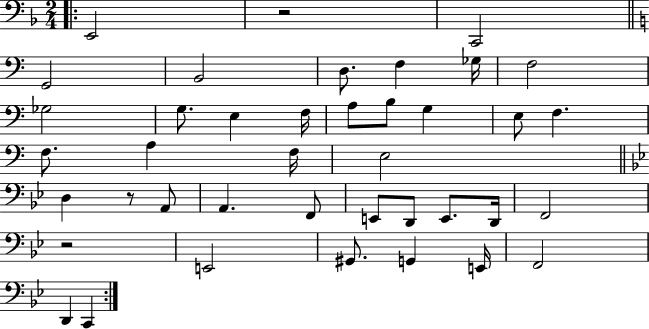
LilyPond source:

{
  \clef bass
  \numericTimeSignature
  \time 2/4
  \key f \major
  \repeat volta 2 { \bar ".|:" e,2 | r2 | c,2 | \bar "||" \break \key a \minor g,2 | b,2 | d8. f4 ges16 | f2 | \break ges2 | g8. e4 f16 | a8 b8 g4 | e8 f4. | \break f8. a4 f16 | e2 | \bar "||" \break \key bes \major d4 r8 a,8 | a,4. f,8 | e,8 d,8 e,8. d,16 | f,2 | \break r2 | e,2 | gis,8. g,4 e,16 | f,2 | \break d,4 c,4 | }
}